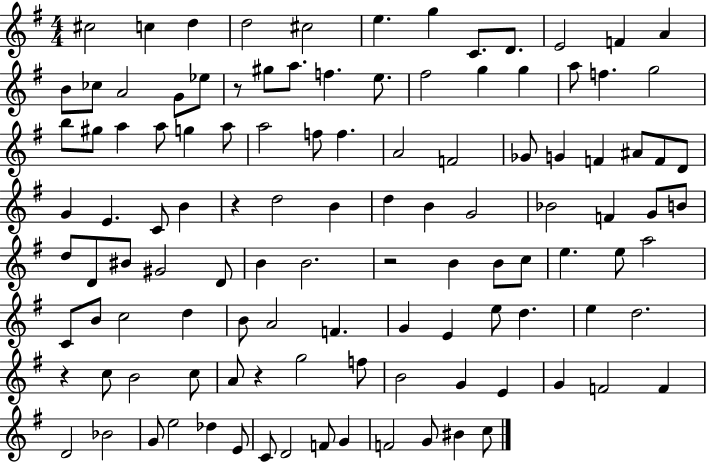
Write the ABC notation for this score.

X:1
T:
M:4/4
L:1/8
K:G
^c4 =c2 d2 | d4 ^c4 | e3 g2 C3/2 D3/2 | E4 =F2 A2 |
B _c A4 G _e | z ^g a3/2 =f3 e3/2 | f4 g2 g2 | a =f3 g4 |
b ^g a2 a =g2 a | a4 =f =f3 | A4 =F4 | _G =G2 =F2 ^A =F D |
G2 E3 C B2 | z2 d4 B2 | d2 B2 G4 | _B4 =F2 G =B |
d D ^B ^G4 D | B2 B6 | z4 B2 B c | e3 e a4 |
C B c4 d2 | B A4 =F3 | G2 E2 e d3 | e2 d6 |
z2 c B4 c | A z2 g4 =f | B4 G2 E2 | G2 =F4 =F2 |
D4 _B4 | G e4 _d2 E | C D4 =F G2 | =F4 G ^B2 c |]